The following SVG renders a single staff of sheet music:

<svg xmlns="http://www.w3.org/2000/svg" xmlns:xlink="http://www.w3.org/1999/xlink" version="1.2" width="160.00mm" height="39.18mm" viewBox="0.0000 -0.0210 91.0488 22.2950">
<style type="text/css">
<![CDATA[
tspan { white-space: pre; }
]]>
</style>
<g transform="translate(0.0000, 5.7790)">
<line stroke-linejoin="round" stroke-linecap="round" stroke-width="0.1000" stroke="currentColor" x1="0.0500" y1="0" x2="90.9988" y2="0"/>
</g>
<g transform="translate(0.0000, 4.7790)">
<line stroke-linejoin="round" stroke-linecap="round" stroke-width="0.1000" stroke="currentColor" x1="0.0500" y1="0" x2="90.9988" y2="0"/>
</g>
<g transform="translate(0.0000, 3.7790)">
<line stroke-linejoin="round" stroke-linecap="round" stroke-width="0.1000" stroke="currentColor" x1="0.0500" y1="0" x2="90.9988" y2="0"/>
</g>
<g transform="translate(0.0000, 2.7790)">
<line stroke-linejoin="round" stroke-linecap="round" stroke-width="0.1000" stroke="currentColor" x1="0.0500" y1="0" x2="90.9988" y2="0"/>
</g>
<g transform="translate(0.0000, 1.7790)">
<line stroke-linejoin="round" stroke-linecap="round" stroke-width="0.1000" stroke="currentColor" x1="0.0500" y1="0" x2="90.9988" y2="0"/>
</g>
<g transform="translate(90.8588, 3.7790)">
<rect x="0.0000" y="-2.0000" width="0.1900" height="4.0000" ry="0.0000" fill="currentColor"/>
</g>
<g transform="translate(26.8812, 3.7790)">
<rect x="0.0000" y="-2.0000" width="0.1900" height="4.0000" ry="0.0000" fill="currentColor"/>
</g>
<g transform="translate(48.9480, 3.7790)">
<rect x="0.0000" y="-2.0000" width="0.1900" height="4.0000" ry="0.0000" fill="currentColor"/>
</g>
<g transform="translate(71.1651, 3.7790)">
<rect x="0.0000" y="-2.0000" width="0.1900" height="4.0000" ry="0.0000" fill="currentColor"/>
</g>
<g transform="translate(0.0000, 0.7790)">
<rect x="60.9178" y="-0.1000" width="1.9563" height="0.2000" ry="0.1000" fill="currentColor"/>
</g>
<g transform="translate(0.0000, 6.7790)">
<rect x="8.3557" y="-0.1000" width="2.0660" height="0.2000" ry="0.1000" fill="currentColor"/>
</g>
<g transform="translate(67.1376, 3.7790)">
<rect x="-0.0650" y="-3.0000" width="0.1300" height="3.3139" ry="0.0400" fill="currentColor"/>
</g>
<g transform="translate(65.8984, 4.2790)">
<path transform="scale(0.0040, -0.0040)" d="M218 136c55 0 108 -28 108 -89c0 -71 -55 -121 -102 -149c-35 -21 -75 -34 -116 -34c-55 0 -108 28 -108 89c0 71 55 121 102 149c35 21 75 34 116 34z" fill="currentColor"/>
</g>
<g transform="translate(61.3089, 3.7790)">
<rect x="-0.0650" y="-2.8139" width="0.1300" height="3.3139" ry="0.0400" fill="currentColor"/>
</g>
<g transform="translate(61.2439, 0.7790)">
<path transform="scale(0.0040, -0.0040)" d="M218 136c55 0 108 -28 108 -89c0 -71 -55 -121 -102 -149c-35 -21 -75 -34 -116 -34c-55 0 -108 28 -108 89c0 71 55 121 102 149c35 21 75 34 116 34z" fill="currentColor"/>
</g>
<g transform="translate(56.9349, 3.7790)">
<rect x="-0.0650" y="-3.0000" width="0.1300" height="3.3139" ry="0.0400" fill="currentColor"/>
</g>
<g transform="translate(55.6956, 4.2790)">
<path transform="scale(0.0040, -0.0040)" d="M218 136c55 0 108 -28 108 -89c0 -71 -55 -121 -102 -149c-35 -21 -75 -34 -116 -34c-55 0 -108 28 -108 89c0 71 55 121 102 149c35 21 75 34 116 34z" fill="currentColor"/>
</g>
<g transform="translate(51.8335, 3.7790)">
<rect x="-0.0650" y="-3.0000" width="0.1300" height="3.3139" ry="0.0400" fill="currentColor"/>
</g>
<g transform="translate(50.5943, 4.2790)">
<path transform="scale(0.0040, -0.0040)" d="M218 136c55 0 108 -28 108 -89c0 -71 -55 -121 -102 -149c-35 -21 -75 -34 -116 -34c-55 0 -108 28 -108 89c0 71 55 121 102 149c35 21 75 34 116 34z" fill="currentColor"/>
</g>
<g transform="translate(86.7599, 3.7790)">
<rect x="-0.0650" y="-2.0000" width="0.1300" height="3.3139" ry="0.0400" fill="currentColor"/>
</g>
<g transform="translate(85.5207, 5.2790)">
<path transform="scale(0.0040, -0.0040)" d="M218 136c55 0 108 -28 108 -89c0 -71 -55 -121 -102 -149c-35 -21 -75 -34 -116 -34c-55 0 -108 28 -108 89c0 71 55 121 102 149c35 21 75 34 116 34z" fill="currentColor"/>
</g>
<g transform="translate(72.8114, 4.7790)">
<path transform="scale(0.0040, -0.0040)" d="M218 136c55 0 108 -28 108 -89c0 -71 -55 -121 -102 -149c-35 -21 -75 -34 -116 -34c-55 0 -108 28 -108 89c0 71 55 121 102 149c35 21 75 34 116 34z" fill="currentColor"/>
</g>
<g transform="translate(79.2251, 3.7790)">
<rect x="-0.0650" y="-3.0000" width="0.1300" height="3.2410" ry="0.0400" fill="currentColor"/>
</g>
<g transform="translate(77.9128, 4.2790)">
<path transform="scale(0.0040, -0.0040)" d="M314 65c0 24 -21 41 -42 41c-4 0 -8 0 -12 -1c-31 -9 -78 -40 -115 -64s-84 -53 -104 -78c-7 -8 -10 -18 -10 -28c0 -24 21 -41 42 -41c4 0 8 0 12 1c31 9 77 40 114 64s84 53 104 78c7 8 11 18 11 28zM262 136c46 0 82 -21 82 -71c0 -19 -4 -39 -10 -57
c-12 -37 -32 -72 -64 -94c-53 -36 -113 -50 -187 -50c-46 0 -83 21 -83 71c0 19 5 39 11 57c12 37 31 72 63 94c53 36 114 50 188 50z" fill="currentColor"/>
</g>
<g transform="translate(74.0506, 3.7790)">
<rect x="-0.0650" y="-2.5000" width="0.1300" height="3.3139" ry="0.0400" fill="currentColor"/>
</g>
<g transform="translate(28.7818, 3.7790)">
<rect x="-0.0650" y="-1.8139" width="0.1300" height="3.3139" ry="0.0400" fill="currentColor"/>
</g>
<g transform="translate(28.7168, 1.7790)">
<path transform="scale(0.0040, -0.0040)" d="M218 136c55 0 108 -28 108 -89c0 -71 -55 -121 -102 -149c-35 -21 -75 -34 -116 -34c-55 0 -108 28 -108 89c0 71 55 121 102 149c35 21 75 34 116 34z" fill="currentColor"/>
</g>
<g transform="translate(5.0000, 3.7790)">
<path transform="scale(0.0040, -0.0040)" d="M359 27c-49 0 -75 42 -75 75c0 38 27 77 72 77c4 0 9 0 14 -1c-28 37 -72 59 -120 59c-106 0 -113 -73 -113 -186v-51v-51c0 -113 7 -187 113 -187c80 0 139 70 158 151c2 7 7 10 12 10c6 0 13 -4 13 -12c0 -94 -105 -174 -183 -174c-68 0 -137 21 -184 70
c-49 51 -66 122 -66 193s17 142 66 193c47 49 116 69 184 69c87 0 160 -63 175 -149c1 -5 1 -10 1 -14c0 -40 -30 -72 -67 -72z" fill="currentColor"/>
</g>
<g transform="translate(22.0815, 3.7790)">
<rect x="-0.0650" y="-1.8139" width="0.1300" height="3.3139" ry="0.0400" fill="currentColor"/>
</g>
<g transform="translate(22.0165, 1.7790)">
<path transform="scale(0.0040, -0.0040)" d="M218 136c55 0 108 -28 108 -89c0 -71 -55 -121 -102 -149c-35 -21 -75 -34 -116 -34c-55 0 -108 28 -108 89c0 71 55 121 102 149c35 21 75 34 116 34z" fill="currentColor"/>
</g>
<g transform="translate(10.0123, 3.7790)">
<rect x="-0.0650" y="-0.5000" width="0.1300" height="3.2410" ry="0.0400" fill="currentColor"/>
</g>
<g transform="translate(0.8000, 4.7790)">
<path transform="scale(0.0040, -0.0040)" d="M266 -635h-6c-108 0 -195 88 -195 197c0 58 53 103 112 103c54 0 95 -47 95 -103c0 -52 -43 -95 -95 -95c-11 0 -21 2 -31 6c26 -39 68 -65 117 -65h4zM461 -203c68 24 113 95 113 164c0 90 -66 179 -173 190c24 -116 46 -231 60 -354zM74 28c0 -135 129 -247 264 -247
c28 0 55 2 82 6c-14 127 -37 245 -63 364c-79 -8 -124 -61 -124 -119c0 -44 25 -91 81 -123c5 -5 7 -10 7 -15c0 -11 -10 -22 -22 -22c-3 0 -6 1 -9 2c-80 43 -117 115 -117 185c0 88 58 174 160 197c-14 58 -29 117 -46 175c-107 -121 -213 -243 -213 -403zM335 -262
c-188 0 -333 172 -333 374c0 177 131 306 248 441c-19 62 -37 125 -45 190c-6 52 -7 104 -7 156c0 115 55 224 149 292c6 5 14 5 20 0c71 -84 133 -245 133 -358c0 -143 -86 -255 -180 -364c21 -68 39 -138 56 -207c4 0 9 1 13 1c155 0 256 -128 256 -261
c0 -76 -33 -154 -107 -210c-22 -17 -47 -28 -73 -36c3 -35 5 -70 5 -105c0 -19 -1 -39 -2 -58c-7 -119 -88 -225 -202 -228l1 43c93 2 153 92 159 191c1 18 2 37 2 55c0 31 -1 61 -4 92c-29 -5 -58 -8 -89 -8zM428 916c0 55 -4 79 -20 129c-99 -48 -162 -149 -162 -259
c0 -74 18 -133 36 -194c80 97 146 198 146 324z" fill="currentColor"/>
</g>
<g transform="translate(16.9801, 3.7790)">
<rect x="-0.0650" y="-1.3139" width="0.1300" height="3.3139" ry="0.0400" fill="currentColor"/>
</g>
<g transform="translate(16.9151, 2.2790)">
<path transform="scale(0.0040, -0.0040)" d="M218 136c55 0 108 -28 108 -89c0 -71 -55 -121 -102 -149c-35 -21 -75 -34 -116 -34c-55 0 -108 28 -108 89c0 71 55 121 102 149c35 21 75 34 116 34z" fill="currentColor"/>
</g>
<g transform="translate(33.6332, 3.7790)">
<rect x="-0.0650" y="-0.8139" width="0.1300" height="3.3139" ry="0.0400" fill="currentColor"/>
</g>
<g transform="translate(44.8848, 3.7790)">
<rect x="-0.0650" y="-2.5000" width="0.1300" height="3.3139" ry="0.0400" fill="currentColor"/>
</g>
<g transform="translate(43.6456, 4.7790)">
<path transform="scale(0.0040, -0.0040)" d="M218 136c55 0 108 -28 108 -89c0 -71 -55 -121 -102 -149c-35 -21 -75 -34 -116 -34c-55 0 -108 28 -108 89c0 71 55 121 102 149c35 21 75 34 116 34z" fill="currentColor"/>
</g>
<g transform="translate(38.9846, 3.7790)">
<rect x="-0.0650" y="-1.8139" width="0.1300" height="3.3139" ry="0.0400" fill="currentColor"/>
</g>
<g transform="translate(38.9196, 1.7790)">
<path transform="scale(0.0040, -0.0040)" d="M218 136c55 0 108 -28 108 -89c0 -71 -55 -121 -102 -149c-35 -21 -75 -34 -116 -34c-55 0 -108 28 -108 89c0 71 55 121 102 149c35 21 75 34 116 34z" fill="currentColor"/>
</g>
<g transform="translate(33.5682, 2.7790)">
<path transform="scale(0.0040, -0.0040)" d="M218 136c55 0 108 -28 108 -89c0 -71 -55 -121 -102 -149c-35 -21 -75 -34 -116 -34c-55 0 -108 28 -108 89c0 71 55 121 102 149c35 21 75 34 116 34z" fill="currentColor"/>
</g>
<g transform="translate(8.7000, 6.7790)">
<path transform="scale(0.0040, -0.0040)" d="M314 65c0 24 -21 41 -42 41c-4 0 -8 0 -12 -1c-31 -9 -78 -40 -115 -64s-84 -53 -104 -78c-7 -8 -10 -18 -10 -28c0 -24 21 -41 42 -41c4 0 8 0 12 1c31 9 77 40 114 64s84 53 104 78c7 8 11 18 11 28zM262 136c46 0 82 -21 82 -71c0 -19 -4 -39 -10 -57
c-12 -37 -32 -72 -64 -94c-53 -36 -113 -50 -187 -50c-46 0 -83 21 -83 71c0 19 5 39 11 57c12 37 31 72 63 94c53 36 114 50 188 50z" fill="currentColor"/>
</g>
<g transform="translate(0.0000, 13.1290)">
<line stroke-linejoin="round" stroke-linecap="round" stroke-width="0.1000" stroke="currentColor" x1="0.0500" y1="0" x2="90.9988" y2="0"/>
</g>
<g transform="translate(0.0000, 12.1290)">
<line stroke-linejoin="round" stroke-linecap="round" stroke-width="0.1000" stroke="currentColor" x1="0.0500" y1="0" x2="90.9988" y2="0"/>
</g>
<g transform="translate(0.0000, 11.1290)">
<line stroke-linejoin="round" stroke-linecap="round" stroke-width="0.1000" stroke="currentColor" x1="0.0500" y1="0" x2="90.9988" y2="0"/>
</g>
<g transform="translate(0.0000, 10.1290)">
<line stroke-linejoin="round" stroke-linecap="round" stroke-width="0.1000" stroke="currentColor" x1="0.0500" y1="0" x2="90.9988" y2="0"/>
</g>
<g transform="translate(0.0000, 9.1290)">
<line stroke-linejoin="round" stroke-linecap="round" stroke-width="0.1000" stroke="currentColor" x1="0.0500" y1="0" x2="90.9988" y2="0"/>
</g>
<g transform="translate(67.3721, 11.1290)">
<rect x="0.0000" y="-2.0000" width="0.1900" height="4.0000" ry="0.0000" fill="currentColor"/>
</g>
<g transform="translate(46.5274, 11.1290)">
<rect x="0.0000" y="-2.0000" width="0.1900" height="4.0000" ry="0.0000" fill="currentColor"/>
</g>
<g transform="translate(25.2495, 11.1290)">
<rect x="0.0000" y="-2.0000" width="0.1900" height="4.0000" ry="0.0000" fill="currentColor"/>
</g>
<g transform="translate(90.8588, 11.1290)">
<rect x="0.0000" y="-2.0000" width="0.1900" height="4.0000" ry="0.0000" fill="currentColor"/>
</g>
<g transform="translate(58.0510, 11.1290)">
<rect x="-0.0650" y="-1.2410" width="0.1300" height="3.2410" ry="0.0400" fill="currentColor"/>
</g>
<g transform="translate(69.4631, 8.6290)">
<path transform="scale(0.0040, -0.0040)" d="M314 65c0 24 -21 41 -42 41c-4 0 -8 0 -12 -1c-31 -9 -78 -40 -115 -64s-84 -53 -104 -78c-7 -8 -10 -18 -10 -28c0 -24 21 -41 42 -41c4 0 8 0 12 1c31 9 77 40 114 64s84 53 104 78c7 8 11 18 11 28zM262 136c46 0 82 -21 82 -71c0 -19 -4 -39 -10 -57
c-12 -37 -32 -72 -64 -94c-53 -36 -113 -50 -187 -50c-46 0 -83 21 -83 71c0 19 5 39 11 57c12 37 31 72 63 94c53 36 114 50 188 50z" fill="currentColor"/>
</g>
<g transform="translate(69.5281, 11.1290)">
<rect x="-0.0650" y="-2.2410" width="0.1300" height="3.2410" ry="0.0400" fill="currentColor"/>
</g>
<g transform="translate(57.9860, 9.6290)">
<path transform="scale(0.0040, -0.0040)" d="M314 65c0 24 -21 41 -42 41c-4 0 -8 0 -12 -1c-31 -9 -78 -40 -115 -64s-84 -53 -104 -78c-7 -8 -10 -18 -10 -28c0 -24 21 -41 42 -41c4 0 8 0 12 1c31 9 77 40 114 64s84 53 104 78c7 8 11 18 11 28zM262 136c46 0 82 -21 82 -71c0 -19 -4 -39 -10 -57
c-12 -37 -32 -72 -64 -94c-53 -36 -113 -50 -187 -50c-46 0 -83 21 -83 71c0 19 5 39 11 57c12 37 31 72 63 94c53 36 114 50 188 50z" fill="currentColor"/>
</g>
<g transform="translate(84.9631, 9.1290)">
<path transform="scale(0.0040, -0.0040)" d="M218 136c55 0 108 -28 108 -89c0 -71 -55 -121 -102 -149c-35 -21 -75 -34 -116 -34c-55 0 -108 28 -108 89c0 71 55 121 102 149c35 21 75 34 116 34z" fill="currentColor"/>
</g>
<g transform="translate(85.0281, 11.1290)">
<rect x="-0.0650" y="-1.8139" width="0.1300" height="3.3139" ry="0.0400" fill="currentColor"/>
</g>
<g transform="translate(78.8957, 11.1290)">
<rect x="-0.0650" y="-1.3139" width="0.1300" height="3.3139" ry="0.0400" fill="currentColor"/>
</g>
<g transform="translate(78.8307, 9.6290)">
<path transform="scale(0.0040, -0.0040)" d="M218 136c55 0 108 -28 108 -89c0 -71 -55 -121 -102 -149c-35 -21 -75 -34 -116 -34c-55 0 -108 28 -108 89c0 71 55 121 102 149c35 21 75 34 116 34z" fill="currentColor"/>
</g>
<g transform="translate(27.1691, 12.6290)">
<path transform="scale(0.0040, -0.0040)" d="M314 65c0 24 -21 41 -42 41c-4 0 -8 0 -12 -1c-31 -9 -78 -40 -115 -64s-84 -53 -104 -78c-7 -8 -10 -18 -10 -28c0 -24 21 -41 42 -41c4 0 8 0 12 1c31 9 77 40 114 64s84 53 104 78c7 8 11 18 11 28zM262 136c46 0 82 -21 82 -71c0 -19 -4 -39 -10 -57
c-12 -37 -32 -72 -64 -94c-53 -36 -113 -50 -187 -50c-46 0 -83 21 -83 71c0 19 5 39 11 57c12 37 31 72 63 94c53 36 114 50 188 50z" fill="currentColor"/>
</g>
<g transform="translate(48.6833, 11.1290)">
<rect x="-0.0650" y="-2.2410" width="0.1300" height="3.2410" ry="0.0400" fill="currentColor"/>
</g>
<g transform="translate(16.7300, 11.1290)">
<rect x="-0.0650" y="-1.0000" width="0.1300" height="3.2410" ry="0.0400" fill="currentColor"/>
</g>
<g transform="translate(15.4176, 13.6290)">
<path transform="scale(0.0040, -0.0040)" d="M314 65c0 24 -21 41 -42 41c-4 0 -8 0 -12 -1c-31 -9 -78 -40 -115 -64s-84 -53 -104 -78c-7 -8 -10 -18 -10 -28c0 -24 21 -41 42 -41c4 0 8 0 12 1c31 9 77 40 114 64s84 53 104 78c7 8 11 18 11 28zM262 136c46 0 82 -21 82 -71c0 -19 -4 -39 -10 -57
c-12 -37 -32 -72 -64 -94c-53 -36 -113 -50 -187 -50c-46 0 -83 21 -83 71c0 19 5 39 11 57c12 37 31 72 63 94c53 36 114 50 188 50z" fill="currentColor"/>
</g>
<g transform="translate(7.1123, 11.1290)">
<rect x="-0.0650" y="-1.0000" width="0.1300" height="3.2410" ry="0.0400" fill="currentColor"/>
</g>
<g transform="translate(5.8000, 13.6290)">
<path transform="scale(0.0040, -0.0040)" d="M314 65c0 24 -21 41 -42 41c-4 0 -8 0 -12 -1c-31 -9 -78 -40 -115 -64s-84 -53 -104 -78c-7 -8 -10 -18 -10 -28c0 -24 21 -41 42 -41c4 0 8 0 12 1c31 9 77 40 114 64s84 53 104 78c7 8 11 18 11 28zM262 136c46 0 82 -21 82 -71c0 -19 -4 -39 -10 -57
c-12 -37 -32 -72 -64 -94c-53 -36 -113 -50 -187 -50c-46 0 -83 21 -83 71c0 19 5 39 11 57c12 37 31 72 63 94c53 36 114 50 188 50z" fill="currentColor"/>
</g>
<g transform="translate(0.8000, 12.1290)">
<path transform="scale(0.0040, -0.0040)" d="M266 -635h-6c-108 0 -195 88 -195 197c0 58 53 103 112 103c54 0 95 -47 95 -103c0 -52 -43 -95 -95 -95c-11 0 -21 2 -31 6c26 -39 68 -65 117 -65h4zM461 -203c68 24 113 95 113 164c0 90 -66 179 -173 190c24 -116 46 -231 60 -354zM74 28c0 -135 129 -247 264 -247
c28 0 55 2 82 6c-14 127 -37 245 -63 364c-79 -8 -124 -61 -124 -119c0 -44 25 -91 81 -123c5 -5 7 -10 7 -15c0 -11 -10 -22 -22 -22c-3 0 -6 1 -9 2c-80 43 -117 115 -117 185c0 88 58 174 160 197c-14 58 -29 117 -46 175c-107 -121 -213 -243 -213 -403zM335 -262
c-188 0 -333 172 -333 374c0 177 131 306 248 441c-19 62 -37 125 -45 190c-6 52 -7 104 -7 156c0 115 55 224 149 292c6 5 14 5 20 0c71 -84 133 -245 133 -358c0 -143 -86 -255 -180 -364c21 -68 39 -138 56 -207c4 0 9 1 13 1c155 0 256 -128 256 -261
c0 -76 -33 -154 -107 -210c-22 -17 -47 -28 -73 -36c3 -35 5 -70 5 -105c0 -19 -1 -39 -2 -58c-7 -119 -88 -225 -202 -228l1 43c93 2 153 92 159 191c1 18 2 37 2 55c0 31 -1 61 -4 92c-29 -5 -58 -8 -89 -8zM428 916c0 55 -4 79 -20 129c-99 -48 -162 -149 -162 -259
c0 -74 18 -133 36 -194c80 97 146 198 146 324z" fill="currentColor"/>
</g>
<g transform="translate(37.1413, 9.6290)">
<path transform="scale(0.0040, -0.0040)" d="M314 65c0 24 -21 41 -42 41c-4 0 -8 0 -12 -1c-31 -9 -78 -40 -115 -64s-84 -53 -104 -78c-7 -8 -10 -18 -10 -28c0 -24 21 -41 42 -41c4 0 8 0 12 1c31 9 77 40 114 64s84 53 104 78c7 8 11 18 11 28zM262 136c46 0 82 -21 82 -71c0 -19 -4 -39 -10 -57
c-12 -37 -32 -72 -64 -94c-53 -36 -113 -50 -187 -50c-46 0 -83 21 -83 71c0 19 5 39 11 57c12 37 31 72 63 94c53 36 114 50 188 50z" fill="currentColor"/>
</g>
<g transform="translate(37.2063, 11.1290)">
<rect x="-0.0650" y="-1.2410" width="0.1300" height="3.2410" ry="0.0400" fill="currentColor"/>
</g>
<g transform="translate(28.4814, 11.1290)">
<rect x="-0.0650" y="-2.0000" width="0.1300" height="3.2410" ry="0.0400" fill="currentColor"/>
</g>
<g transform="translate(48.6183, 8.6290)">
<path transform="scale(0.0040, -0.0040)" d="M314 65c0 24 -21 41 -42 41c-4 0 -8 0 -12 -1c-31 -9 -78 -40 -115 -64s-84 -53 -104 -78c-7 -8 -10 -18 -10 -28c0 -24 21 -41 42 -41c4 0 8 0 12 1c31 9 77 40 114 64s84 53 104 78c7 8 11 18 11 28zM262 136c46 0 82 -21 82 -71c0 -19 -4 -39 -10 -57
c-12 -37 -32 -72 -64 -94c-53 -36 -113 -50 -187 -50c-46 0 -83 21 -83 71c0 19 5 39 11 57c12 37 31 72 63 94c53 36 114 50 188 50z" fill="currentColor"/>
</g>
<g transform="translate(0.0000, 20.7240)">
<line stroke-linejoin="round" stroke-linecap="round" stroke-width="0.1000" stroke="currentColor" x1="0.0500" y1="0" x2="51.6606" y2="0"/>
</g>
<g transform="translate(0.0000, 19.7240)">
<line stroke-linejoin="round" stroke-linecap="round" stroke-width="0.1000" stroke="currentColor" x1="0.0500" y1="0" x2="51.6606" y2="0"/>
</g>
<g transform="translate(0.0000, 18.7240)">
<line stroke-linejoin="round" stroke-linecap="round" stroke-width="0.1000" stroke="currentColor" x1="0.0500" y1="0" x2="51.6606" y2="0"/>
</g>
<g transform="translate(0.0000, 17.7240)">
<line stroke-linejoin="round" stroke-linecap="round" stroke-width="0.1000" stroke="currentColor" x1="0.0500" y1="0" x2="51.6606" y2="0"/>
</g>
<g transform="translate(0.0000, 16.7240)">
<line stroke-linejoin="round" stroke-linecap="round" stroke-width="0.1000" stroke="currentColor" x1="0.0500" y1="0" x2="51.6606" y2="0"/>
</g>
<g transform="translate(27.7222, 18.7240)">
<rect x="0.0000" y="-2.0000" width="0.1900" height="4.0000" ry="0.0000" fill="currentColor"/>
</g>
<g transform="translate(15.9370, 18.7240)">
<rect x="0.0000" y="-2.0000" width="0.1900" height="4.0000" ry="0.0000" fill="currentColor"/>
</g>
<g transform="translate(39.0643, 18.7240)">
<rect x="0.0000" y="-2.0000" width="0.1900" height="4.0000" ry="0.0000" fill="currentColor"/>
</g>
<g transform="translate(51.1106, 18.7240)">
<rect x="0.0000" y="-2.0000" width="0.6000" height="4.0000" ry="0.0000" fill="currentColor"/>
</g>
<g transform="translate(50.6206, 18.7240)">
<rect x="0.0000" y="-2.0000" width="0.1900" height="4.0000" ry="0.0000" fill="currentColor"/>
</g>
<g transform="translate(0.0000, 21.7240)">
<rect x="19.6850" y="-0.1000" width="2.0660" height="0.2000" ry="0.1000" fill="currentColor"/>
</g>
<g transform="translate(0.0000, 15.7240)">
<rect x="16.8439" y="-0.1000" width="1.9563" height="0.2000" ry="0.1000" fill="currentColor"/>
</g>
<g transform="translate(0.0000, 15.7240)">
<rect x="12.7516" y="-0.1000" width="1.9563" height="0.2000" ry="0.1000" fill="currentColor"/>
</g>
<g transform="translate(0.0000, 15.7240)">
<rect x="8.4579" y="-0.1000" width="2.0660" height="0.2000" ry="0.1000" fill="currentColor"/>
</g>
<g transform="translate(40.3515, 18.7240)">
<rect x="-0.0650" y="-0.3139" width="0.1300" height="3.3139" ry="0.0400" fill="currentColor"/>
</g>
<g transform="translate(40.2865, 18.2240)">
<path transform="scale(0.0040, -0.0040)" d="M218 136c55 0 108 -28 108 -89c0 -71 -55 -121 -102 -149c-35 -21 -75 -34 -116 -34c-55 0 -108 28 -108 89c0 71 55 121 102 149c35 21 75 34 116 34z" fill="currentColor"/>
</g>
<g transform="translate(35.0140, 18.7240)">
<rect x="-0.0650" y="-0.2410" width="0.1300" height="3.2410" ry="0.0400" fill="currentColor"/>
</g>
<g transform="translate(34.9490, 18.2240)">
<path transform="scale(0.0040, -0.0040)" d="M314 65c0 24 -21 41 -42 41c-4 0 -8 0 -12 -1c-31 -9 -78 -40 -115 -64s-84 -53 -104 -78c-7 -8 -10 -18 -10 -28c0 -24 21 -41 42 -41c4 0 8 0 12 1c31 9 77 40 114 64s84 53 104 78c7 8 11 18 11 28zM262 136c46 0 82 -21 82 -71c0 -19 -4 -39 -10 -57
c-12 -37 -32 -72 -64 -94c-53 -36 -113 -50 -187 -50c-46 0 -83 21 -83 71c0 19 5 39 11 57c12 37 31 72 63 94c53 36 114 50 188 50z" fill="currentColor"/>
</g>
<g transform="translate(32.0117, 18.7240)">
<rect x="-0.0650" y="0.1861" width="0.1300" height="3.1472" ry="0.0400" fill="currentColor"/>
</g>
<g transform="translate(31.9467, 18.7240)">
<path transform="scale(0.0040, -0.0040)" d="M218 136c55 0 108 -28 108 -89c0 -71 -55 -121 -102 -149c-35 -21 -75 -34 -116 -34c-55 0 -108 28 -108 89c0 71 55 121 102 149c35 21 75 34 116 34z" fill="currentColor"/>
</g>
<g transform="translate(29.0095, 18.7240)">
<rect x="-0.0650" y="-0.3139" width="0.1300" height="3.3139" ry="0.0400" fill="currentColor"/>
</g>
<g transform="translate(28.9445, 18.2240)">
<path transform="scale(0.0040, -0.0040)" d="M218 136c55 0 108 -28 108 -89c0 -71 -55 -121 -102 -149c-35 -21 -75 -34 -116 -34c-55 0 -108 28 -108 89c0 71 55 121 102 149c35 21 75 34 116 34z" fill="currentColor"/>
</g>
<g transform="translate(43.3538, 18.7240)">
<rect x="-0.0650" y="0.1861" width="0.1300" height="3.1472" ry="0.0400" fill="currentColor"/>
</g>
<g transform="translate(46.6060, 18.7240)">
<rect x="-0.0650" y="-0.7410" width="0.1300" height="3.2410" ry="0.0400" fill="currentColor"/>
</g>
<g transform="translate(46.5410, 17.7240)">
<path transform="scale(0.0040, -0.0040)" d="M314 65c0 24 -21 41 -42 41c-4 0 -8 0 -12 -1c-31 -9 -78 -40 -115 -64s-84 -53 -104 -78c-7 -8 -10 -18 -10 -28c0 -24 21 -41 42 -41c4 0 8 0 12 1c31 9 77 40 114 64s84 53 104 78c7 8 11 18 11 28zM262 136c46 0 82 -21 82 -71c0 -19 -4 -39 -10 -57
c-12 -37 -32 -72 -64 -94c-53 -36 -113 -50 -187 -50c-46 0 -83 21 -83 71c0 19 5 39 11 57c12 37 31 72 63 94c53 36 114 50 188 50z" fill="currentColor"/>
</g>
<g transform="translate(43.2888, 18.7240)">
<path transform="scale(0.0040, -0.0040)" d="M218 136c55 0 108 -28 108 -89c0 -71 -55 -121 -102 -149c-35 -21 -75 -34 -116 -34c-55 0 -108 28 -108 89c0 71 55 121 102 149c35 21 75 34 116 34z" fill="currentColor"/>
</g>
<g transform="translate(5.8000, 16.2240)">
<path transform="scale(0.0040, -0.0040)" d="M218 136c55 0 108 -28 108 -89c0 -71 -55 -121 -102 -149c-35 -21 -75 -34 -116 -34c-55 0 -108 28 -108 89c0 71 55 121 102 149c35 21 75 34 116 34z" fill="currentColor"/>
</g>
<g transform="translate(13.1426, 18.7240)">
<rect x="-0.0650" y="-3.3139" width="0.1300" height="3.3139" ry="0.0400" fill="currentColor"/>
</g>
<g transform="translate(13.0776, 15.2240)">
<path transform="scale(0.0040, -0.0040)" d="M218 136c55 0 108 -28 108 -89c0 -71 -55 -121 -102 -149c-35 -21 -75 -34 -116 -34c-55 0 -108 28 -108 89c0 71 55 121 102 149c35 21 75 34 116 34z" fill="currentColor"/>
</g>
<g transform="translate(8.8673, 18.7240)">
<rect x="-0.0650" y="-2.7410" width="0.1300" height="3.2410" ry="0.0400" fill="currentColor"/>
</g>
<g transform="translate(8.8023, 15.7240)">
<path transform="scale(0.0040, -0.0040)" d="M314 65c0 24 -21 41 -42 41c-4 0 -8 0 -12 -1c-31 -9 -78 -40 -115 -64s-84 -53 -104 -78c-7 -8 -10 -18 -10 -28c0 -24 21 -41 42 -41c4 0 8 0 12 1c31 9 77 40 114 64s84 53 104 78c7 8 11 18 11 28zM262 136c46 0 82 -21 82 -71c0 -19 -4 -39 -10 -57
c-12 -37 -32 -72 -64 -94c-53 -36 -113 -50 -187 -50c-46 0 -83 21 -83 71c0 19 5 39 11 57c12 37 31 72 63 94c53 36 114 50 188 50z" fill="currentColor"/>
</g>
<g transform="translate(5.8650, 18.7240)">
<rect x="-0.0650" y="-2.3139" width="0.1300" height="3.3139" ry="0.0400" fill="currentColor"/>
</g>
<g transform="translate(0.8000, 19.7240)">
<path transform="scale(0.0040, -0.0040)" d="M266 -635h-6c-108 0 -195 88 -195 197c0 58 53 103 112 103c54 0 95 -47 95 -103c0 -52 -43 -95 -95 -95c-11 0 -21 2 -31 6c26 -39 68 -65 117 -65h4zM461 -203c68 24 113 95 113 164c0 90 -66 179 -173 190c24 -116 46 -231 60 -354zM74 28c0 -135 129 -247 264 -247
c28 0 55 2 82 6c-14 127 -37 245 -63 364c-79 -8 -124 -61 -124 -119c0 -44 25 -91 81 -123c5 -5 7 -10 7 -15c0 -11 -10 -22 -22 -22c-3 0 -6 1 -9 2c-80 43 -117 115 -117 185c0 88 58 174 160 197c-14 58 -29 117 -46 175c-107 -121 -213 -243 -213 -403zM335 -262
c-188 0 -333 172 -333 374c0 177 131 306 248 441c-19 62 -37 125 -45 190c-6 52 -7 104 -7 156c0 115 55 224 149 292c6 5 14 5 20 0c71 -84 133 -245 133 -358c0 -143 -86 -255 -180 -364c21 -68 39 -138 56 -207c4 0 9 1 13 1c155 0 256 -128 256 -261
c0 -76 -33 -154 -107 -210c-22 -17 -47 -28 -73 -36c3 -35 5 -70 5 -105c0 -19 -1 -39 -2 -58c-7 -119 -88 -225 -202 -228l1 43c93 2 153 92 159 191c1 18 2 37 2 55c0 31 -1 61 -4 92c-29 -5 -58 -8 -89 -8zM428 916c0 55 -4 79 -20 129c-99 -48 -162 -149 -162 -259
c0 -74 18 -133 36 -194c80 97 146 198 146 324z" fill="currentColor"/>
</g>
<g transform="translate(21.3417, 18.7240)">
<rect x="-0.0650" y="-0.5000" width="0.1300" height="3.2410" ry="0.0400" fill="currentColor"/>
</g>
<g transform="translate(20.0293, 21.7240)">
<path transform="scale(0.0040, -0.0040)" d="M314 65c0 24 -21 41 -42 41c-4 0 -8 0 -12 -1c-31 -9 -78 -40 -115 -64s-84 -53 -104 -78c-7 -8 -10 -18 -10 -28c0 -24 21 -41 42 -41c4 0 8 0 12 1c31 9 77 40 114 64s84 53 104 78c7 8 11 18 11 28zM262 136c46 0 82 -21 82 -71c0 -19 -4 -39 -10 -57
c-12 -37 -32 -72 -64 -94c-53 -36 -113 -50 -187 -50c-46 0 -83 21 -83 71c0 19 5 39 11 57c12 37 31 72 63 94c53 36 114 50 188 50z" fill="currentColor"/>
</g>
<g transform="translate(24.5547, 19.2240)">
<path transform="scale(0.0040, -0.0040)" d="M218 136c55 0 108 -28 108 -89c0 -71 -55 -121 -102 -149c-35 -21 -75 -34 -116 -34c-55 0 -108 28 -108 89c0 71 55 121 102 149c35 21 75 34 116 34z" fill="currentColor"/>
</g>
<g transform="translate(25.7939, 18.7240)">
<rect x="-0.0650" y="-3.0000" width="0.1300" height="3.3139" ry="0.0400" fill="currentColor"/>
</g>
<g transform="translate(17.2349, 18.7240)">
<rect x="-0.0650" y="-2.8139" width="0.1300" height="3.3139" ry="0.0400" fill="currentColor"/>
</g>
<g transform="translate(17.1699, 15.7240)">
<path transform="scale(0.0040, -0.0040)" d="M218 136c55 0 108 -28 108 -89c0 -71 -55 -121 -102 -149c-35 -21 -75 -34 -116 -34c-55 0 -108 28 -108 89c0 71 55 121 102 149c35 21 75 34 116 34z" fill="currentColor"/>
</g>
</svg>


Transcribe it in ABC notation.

X:1
T:
M:C
L:1/8
K:C
C4 e2 f2 | f2 d2 f2 G2 | A2 A2 a2 A2 | G2 A4 F2 |
D4 D4 | F4 e4 | g4 e4 | g4 e2 f2 |
g2 a4 b2 | a2 C4 A2 | c2 B2 c4 | c2 B2 d4 |]